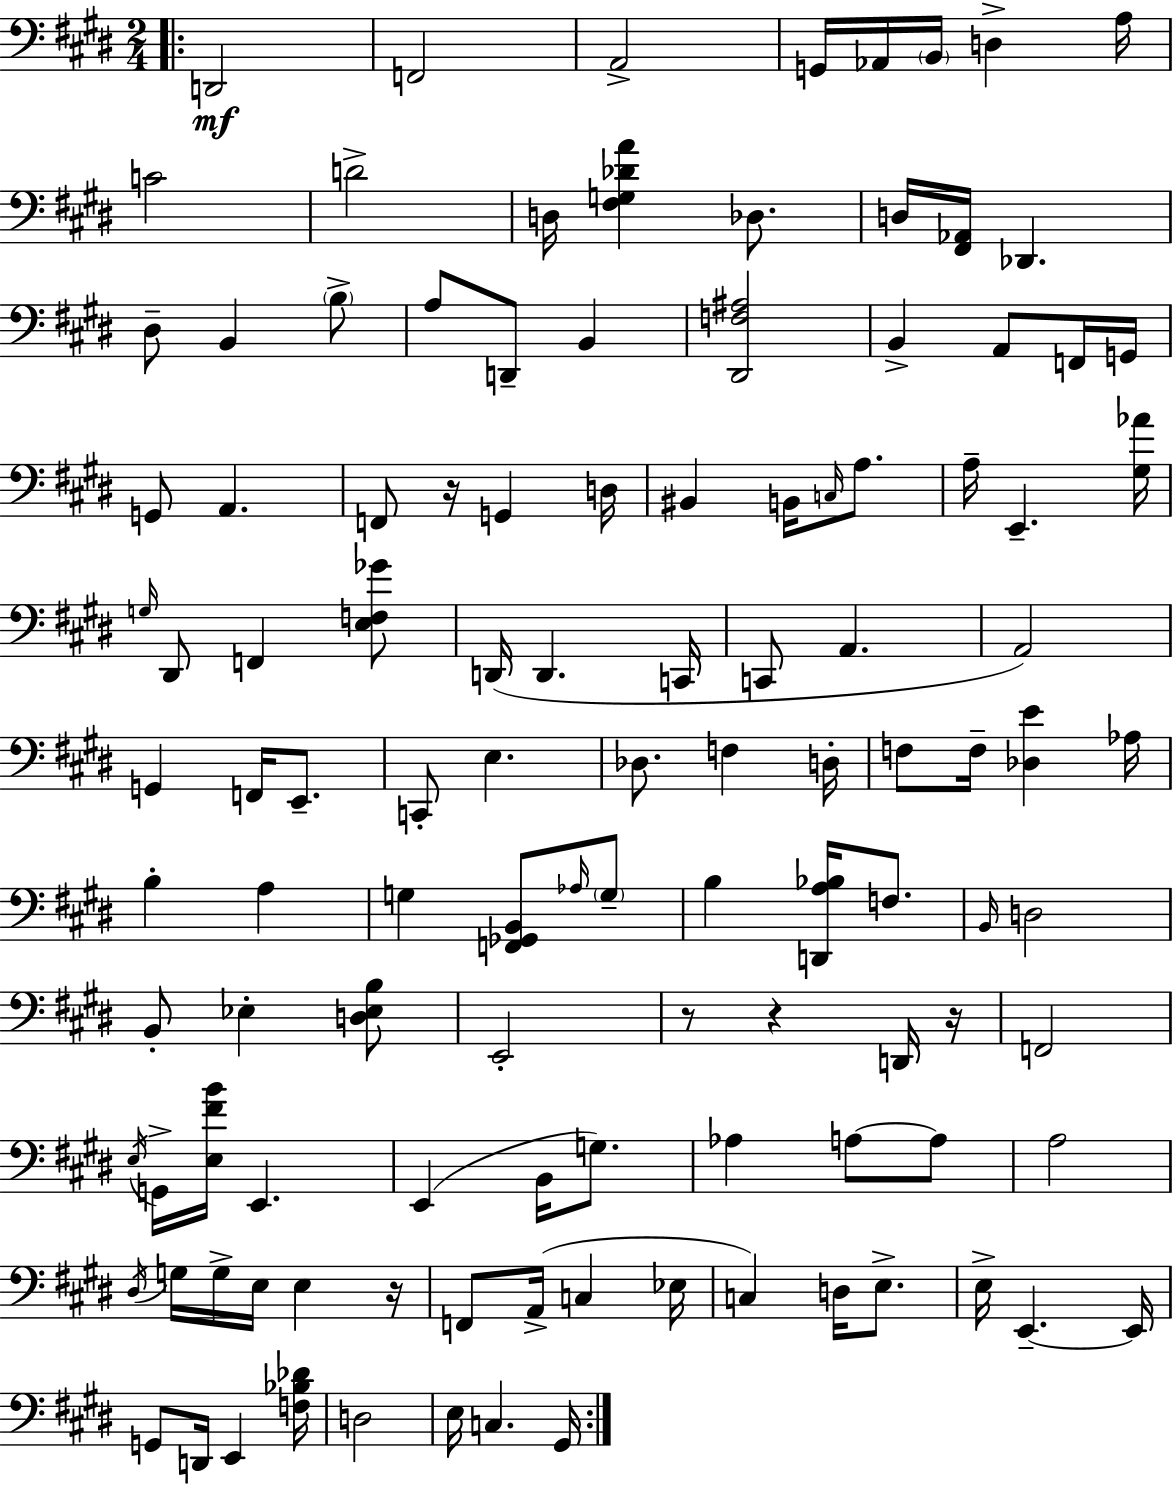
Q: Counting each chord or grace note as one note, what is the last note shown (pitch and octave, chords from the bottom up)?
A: G#2